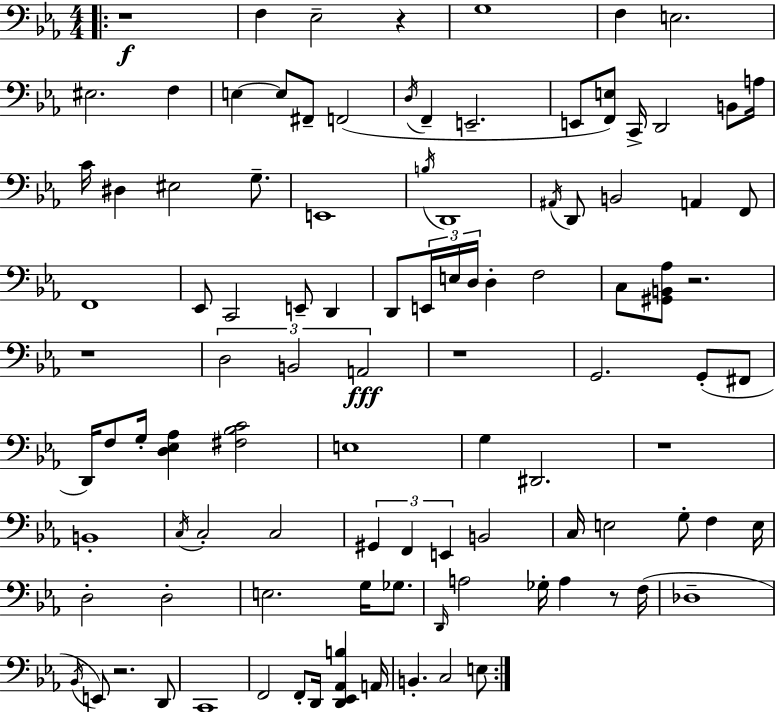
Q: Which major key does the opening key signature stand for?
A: Eb major